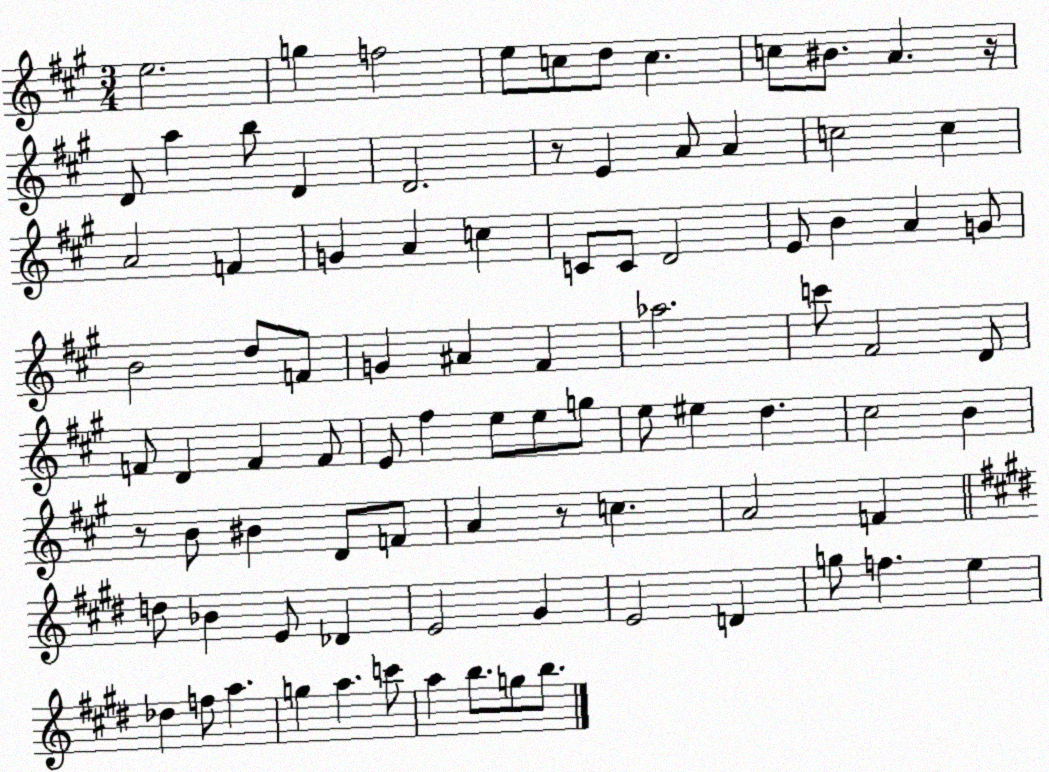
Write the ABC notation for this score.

X:1
T:
M:3/4
L:1/8
K:A
e6 | =g2 =f4 | e =c d =c3 | =c ^B3/2 A3 z/2 |
D a2 b D2 | D6 | z E2 A A2 | =c4 =c2 |
A4 =F2 | =G2 A2 =c2 | =C =C D4 | E B2 A2 =G |
B4 d =F | =G2 ^A2 F2 | _a6 | =c' F4 D |
=F D2 =F2 =F | E f2 e e =g | e ^e2 d3 | c4 B2 |
z B ^B2 D =F | A2 z =c3 | A4 =F2 ||
K:E
=d _B2 E _D2 | E4 G2 | E4 =D2 | =g =f3 e2 |
_d2 =f a3 | =g2 a3 =c' | a2 b3/2 =g b3/2 |]